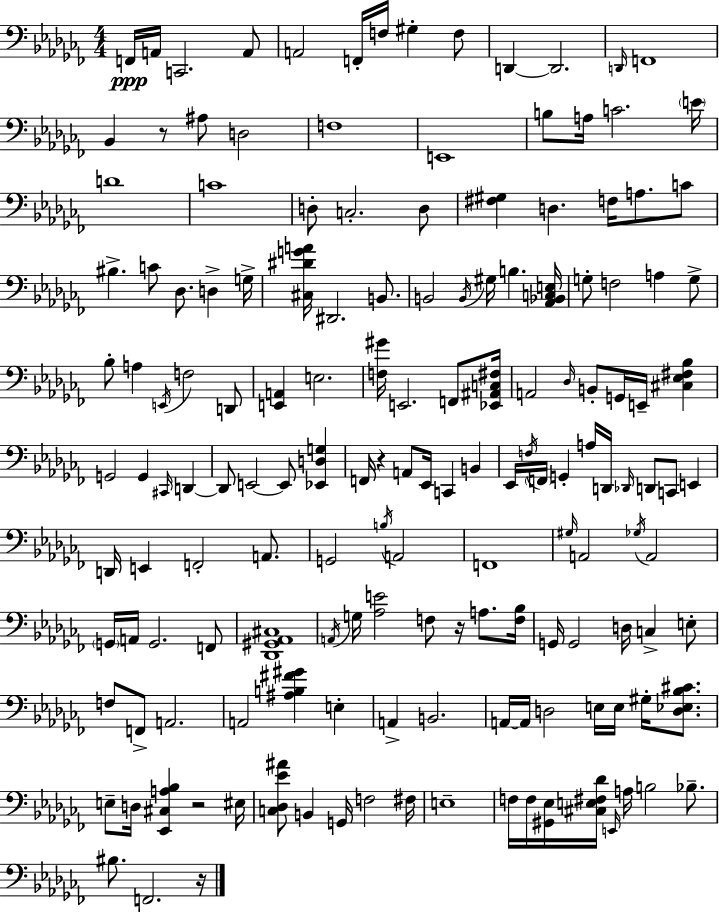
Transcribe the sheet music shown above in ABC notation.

X:1
T:
M:4/4
L:1/8
K:Abm clef=bass
!ppp!=F,,/2 =A,,/2 =C,,6 =A,, | =A,,4 .=F,,/2 =F,/2 .^G,2 =F, | =D,,2- =D,,6 | {=D,,/2} =F,,8 |
B,,2 z ^A, =D,4 | =F,8 | =E,,8 | =B, =A,/2 =C6 =E/2 |
=D8 | =C8 | .=D, .=C,6 =D, | [^F,^G,]2 =D,3 =F,/2 =A,3/2 =C |
!accent!^B,3 =C D,3/2 !accent!=D,2 !accent!=G,/2 | [^C,^D=G=A]/2 ^D,,6 =B,,3/2 | =B,,4 {/=B,,/2} ^G,/2 =B,3 [A,,_B,,=C,=E,]/2 | .=G, =F,4 =A,2 !accent!=G, |
.B, =A,2 {/=E,,/2} =F,4 =D,, | [=E,,=A,,]2 =E,6 | [=F,^G]/2 =E,,6 =F,, [_E,,^A,,=C,^F,]/2 | =A,,4 {D,/2} .=B,, =G,,/2 !tenuto!=E,,/2 [^C,_E,^F,_B,]2 |
=G,,4 =G,,2 {^C,,/2} =D,,2- | =D,, =E,,4- =E,, [_E,,=D,=G,]2 | =F,,/2 z2 =A,, E,,/2 =C,,2 =B,,2 | E,,/2 {/=F,/2} =F,,/2 .=G,,2 =A,/2 =D,,/2 {_D,,/2} =D,, =C,, =E,,2 |
=D,,/2 =E,,2 .=F,,4 =A,,3/2 | =G,,4 {/=B,/2} =A,,4 | =F,,8 | {^G,/2} =A,,4 {/_G,/2} =A,,4 |
=G,,/2 =A,,/2 =G,,6 =F,, | [D,,^G,,A,,^C,]8 | {/=A,,/2} =G,/2 [_A,=E]4 =F, z/2 =A,3/2 [=F,B,]/2 | =G,,/2 =G,,4 =D,/2 !accent!=C,2 .=E, |
=F, !accent!=F,, =A,,6 | =A,,4 [^A,=B,^F^G]2 .=E,2 | !accent!=A,,2 =B,,6 | =A,,/2- =A,,/2 =D,4 =E,/2 =E,/2 .^G,/2 [=D,_E,B,^C]3/2 |
!tenuto!=E, =D,/2 [_E,,^C,=A,B,]2 z4 ^E,/2 | [=C,D,E^A] =B,,2 =G,,/2 =F,4 ^F,/2 | !tenuto!=E,8 | =F,/2 =F,/2 [^G,,E,]/2 [^C,=E,^F,D]/2 {=E,,/2} =A,/2 =B,4 !tenuto!_B,3/2 |
^B,3/2 =F,,6 z/2 |]